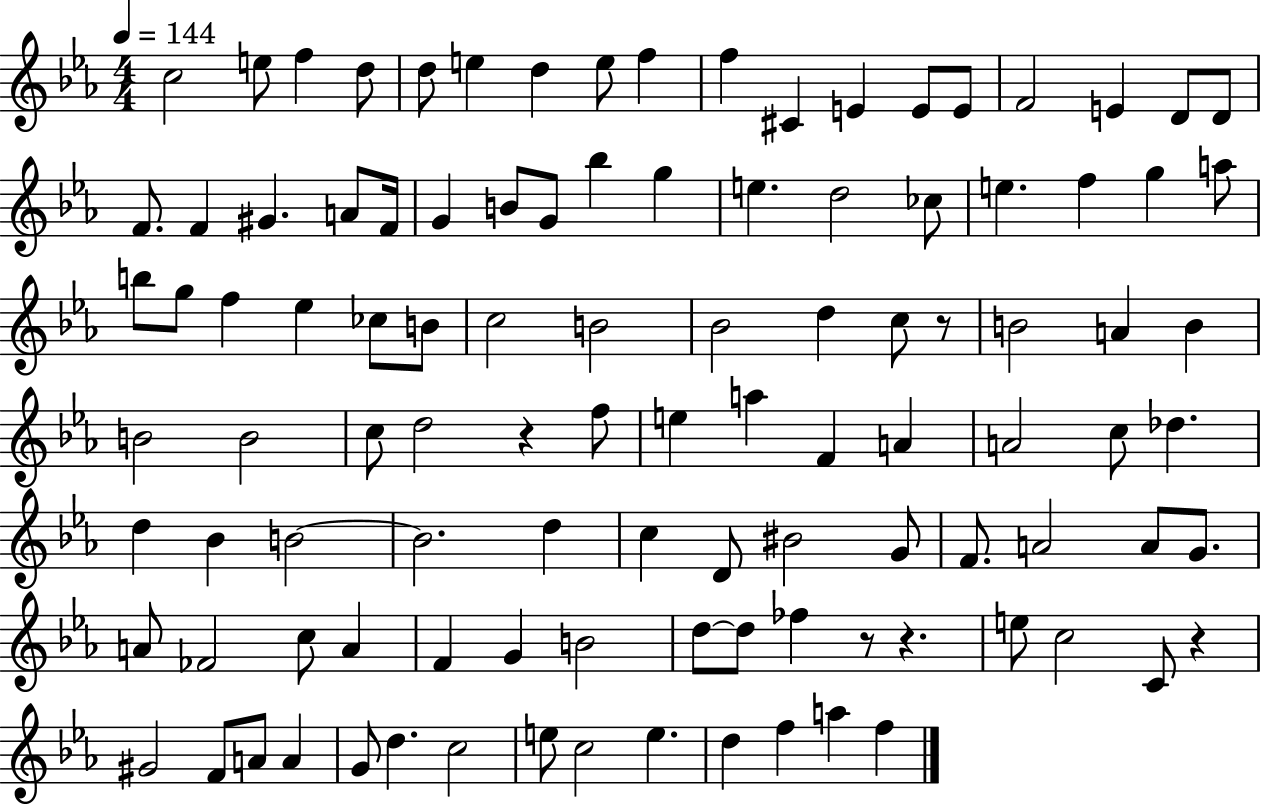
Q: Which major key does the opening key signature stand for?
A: Eb major